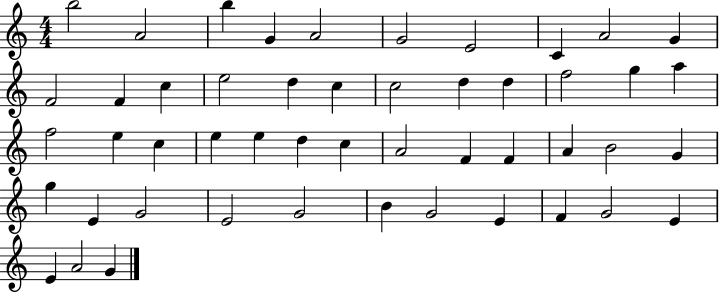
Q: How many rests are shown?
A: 0